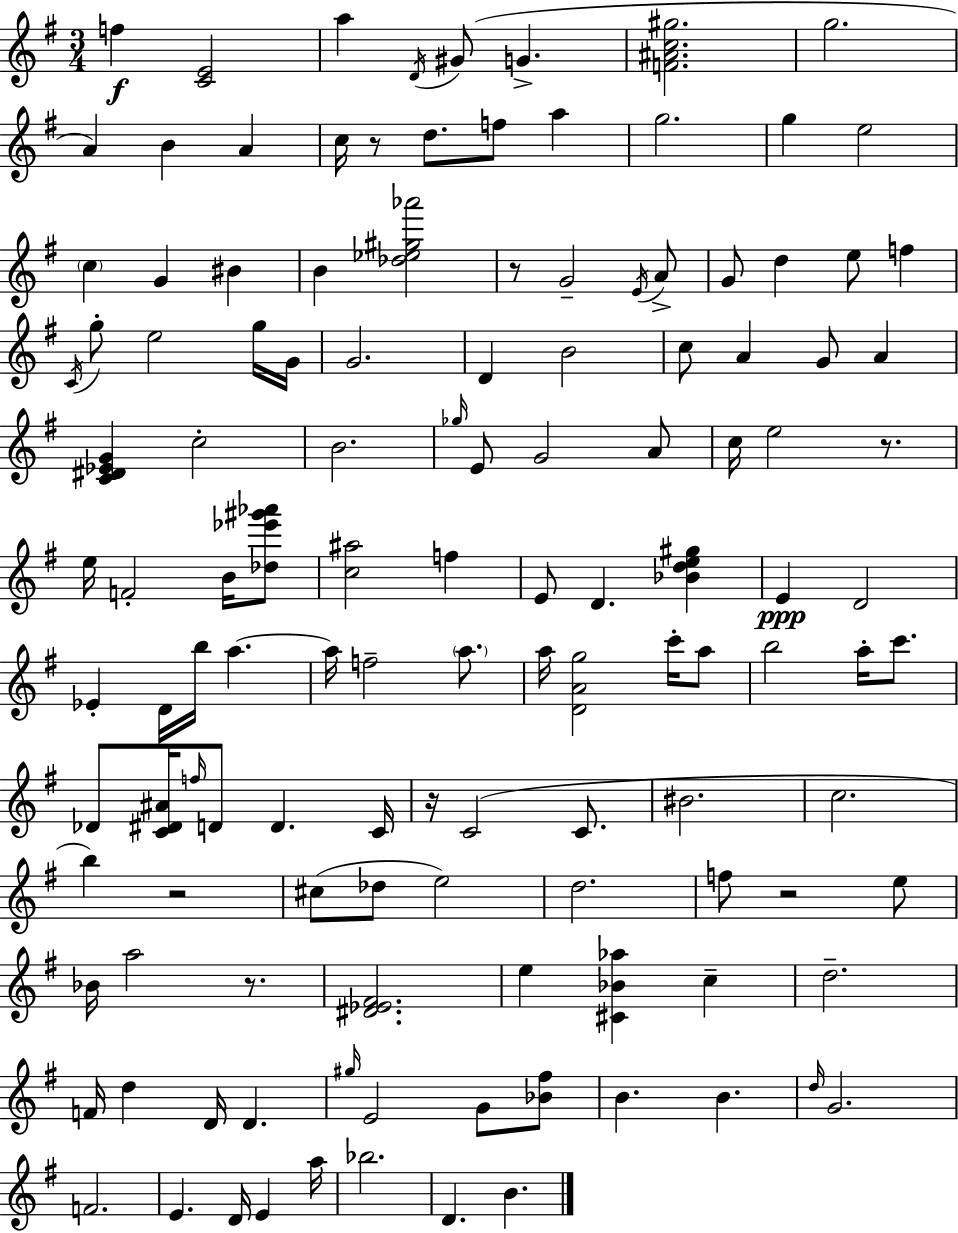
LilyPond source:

{
  \clef treble
  \numericTimeSignature
  \time 3/4
  \key g \major
  f''4\f <c' e'>2 | a''4 \acciaccatura { d'16 } gis'8( g'4.-> | <f' ais' c'' gis''>2. | g''2. | \break a'4) b'4 a'4 | c''16 r8 d''8. f''8 a''4 | g''2. | g''4 e''2 | \break \parenthesize c''4 g'4 bis'4 | b'4 <des'' ees'' gis'' aes'''>2 | r8 g'2-- \acciaccatura { e'16 } a'8-> | g'8 d''4 e''8 f''4 | \break \acciaccatura { c'16 } g''8-. e''2 g''16 g'16 | g'2. | d'4 b'2 | c''8 a'4 g'8 a'4 | \break <c' dis' ees' g'>4 c''2-. | b'2. | \grace { ges''16 } e'8 g'2 a'8 | c''16 e''2 r8. | \break e''16 f'2-. b'16 <des'' ees''' gis''' aes'''>8 | <c'' ais''>2 f''4 | e'8 d'4. <bes' d'' e'' gis''>4 | e'4\ppp d'2 | \break ees'4-. d'16 b''16 a''4.~ | a''16 f''2-- \parenthesize a''8. | a''16 <d' a' g''>2 c'''16-. a''8 | b''2 a''16-. c'''8. | \break des'8 <c' dis' ais'>16 \grace { f''16 } d'8 d'4. c'16 | r16 c'2( c'8. | bis'2. | c''2. | \break b''4) r2 | cis''8( des''8 e''2) | d''2. | f''8 r2 e''8 | \break bes'16 a''2 r8. | <dis' ees' fis'>2. | e''4 <cis' bes' aes''>4 c''4-- | d''2.-- | \break f'16 d''4 d'16 d'4. | \grace { gis''16 } e'2 g'8 <bes' fis''>8 | b'4. b'4. | \grace { d''16 } g'2. | \break f'2. | e'4. d'16 e'4 a''16 | bes''2. | d'4. b'4. | \break \bar "|."
}